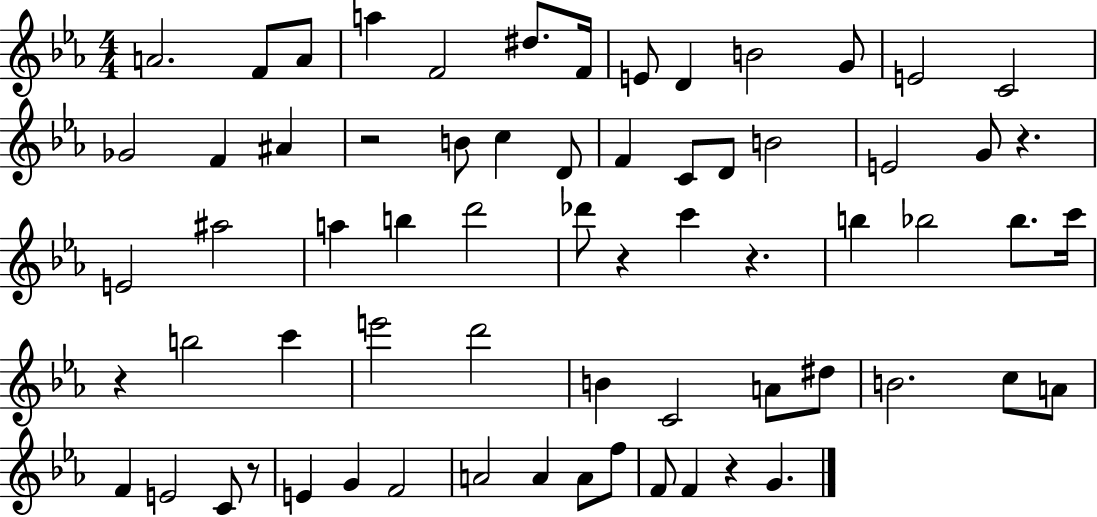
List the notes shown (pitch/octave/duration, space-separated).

A4/h. F4/e A4/e A5/q F4/h D#5/e. F4/s E4/e D4/q B4/h G4/e E4/h C4/h Gb4/h F4/q A#4/q R/h B4/e C5/q D4/e F4/q C4/e D4/e B4/h E4/h G4/e R/q. E4/h A#5/h A5/q B5/q D6/h Db6/e R/q C6/q R/q. B5/q Bb5/h Bb5/e. C6/s R/q B5/h C6/q E6/h D6/h B4/q C4/h A4/e D#5/e B4/h. C5/e A4/e F4/q E4/h C4/e R/e E4/q G4/q F4/h A4/h A4/q A4/e F5/e F4/e F4/q R/q G4/q.